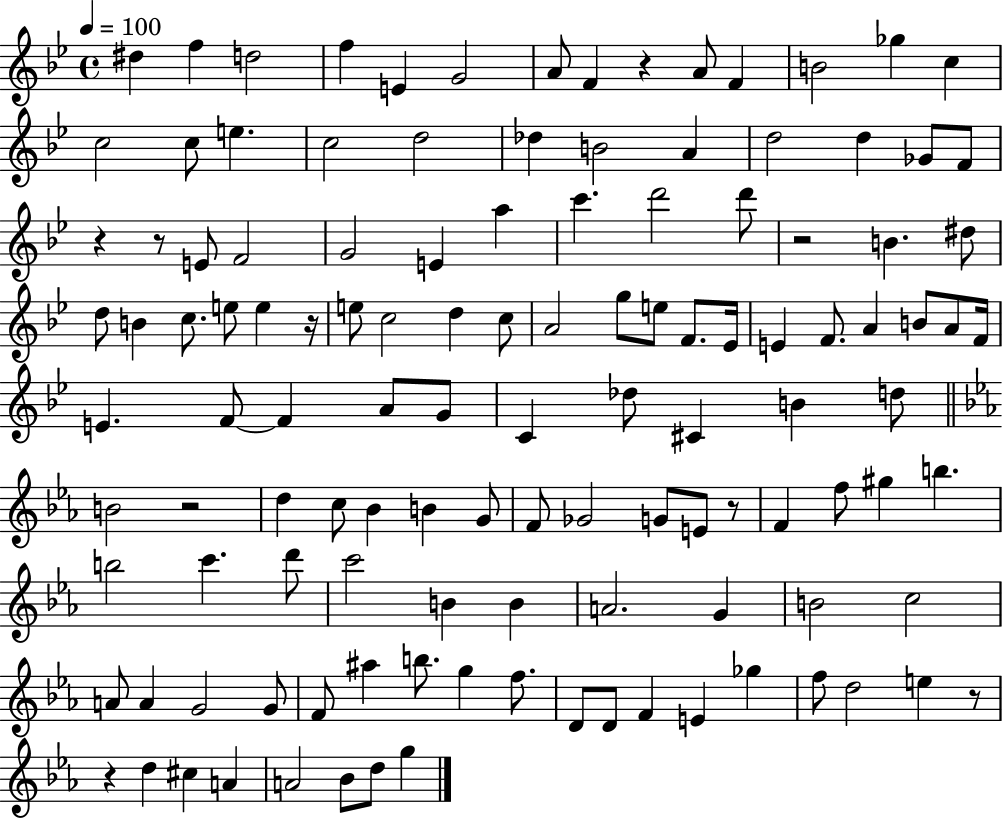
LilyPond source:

{
  \clef treble
  \time 4/4
  \defaultTimeSignature
  \key bes \major
  \tempo 4 = 100
  dis''4 f''4 d''2 | f''4 e'4 g'2 | a'8 f'4 r4 a'8 f'4 | b'2 ges''4 c''4 | \break c''2 c''8 e''4. | c''2 d''2 | des''4 b'2 a'4 | d''2 d''4 ges'8 f'8 | \break r4 r8 e'8 f'2 | g'2 e'4 a''4 | c'''4. d'''2 d'''8 | r2 b'4. dis''8 | \break d''8 b'4 c''8. e''8 e''4 r16 | e''8 c''2 d''4 c''8 | a'2 g''8 e''8 f'8. ees'16 | e'4 f'8. a'4 b'8 a'8 f'16 | \break e'4. f'8~ f'4 a'8 g'8 | c'4 des''8 cis'4 b'4 d''8 | \bar "||" \break \key ees \major b'2 r2 | d''4 c''8 bes'4 b'4 g'8 | f'8 ges'2 g'8 e'8 r8 | f'4 f''8 gis''4 b''4. | \break b''2 c'''4. d'''8 | c'''2 b'4 b'4 | a'2. g'4 | b'2 c''2 | \break a'8 a'4 g'2 g'8 | f'8 ais''4 b''8. g''4 f''8. | d'8 d'8 f'4 e'4 ges''4 | f''8 d''2 e''4 r8 | \break r4 d''4 cis''4 a'4 | a'2 bes'8 d''8 g''4 | \bar "|."
}